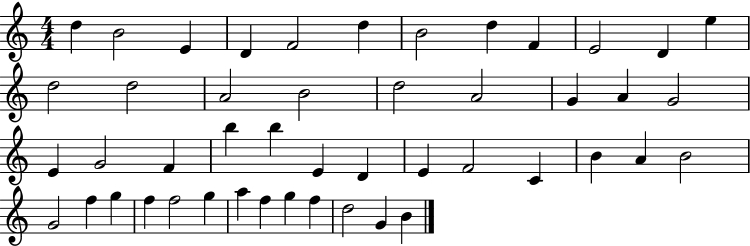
D5/q B4/h E4/q D4/q F4/h D5/q B4/h D5/q F4/q E4/h D4/q E5/q D5/h D5/h A4/h B4/h D5/h A4/h G4/q A4/q G4/h E4/q G4/h F4/q B5/q B5/q E4/q D4/q E4/q F4/h C4/q B4/q A4/q B4/h G4/h F5/q G5/q F5/q F5/h G5/q A5/q F5/q G5/q F5/q D5/h G4/q B4/q